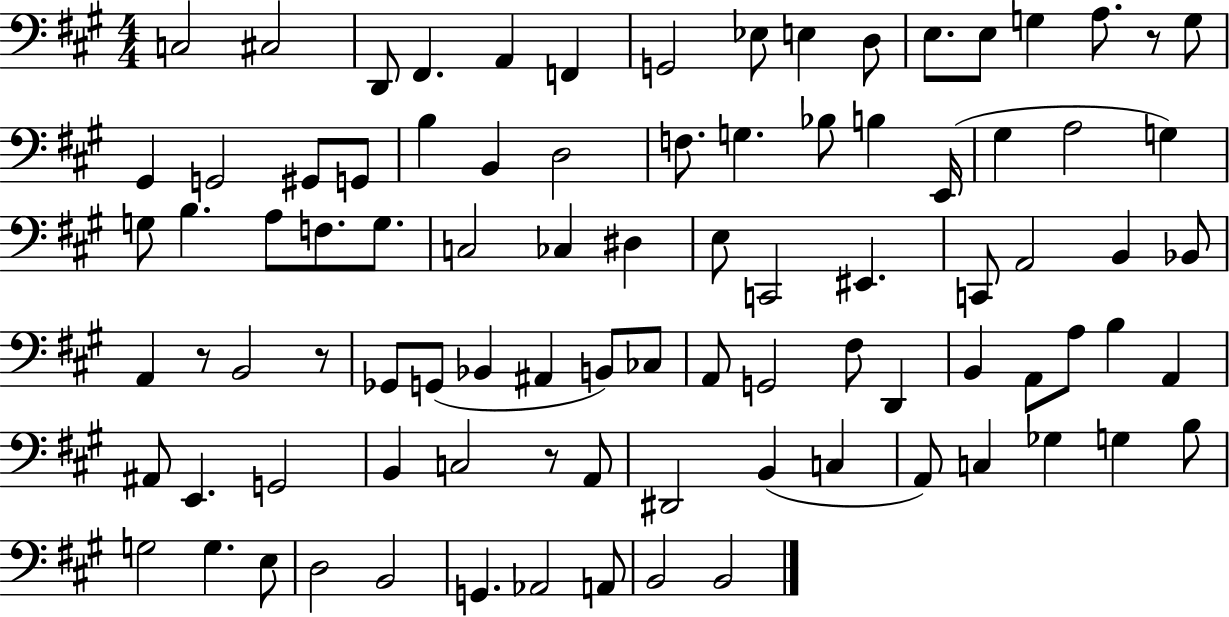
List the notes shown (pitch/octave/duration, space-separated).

C3/h C#3/h D2/e F#2/q. A2/q F2/q G2/h Eb3/e E3/q D3/e E3/e. E3/e G3/q A3/e. R/e G3/e G#2/q G2/h G#2/e G2/e B3/q B2/q D3/h F3/e. G3/q. Bb3/e B3/q E2/s G#3/q A3/h G3/q G3/e B3/q. A3/e F3/e. G3/e. C3/h Cb3/q D#3/q E3/e C2/h E#2/q. C2/e A2/h B2/q Bb2/e A2/q R/e B2/h R/e Gb2/e G2/e Bb2/q A#2/q B2/e Cb3/e A2/e G2/h F#3/e D2/q B2/q A2/e A3/e B3/q A2/q A#2/e E2/q. G2/h B2/q C3/h R/e A2/e D#2/h B2/q C3/q A2/e C3/q Gb3/q G3/q B3/e G3/h G3/q. E3/e D3/h B2/h G2/q. Ab2/h A2/e B2/h B2/h